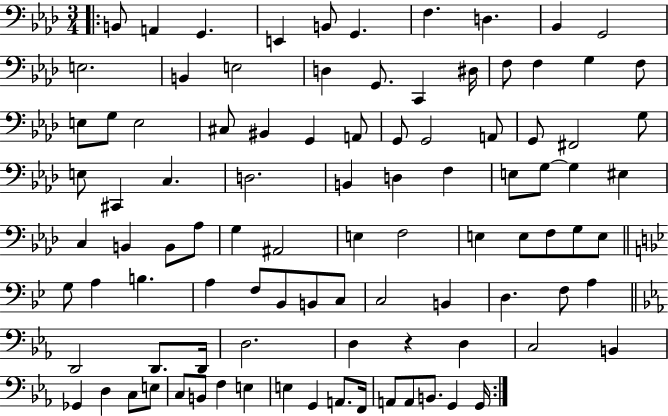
{
  \clef bass
  \numericTimeSignature
  \time 3/4
  \key aes \major
  \repeat volta 2 { \bar ".|:" b,8 a,4 g,4. | e,4 b,8 g,4. | f4. d4. | bes,4 g,2 | \break e2. | b,4 e2 | d4 g,8. c,4 dis16 | f8 f4 g4 f8 | \break e8 g8 e2 | cis8 bis,4 g,4 a,8 | g,8 g,2 a,8 | g,8 fis,2 g8 | \break e8 cis,4 c4. | d2. | b,4 d4 f4 | e8 g8~ g4 eis4 | \break c4 b,4 b,8 aes8 | g4 ais,2 | e4 f2 | e4 e8 f8 g8 e8 | \break \bar "||" \break \key bes \major g8 a4 b4. | a4 f8 bes,8 b,8 c8 | c2 b,4 | d4. f8 a4 | \break \bar "||" \break \key ees \major d,2 d,8. d,16 | d2. | d4 r4 d4 | c2 b,4 | \break ges,4 d4 c8 e8 | c8 b,8 f4 e4 | e4 g,4 a,8. f,16 | a,8 a,8 b,8. g,4 g,16 | \break }
}